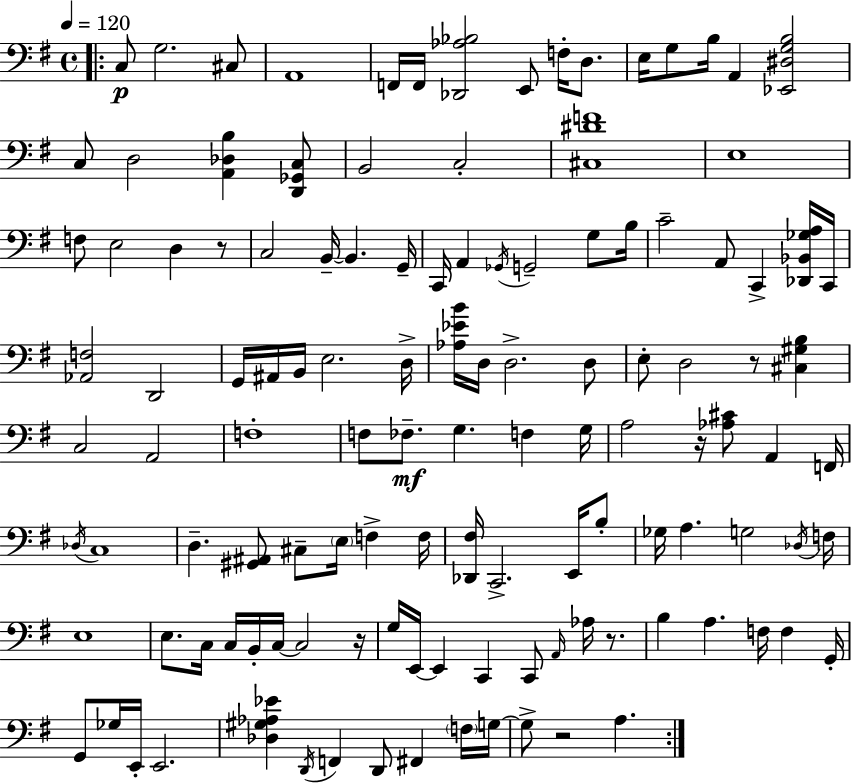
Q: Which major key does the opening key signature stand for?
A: G major